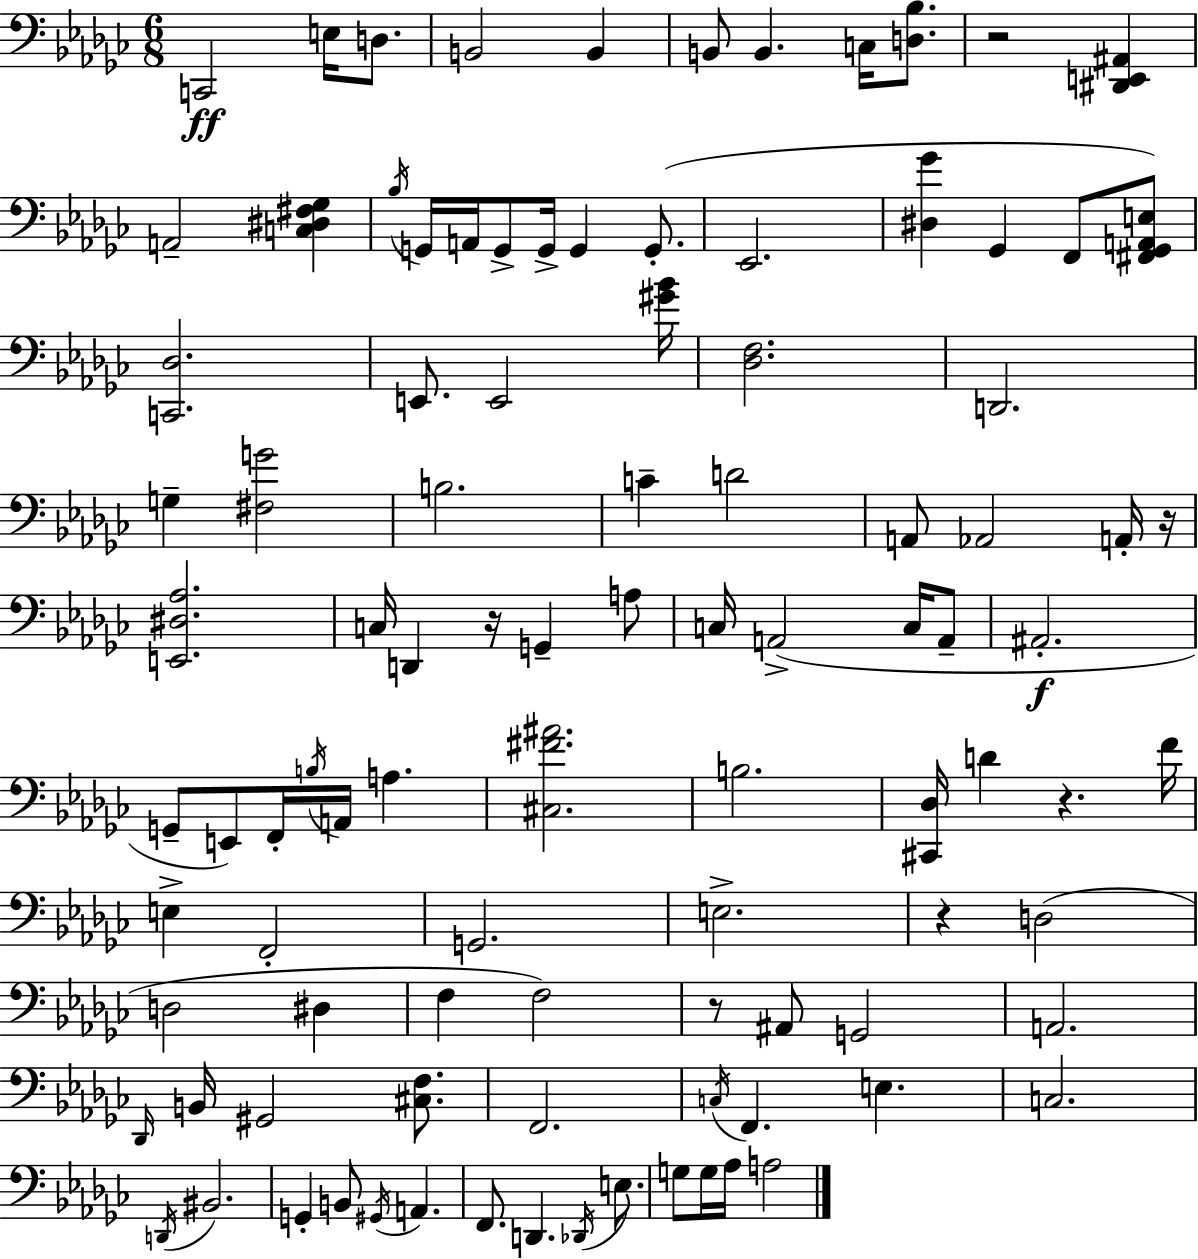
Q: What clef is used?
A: bass